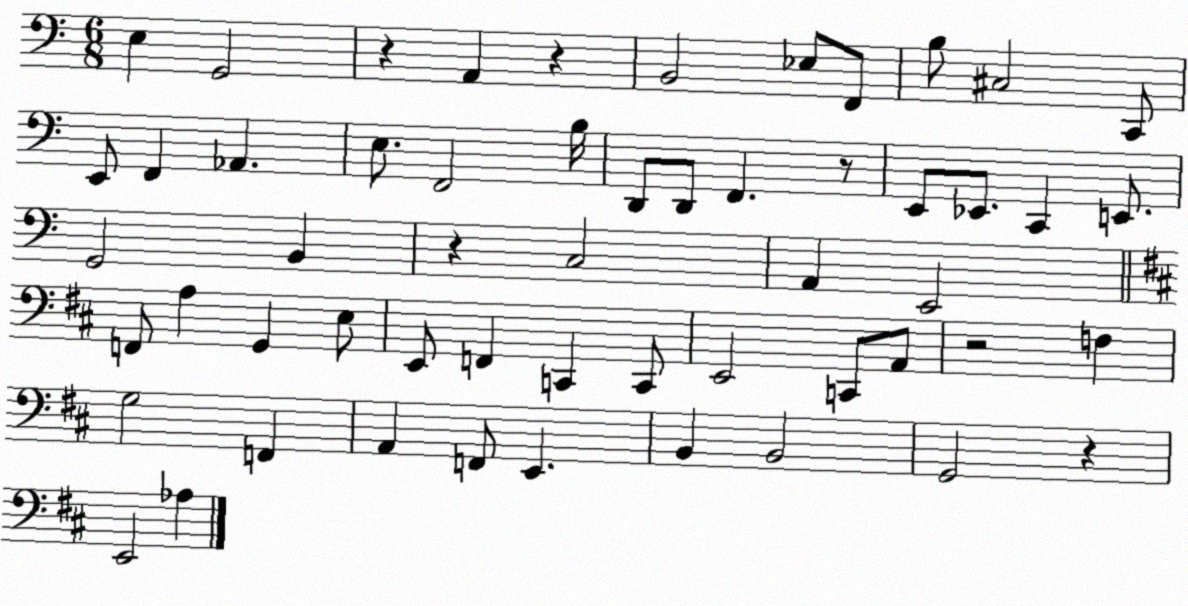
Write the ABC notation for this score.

X:1
T:
M:6/8
L:1/8
K:C clef=bass
E,2 G,,4 | z2 A,,2 z2 | B,,4 _E, F,, | B, ^C,4 =C,, |
E,, F,,2 _A,,3 | E,3/2 F,,4 B,/2 | D,, D,, F,,3 z | E,, _E,,3/2 C,,2 =E,,3/2 |
G,,4 B,,2 | z2 C,4 | A,,2 E,,4 ||
K:Bm clef=bass
=F,, A,2 G,,2 E, | E,, =F,,2 =C,,2 =C,, | E,,4 =C,, A,, | z4 =F,2 |
G,4 =F,,2 | A,,2 =F,, E,,3 | B,,2 B,,4 | G,,4 z2 |
E,,4 _A,2 |]